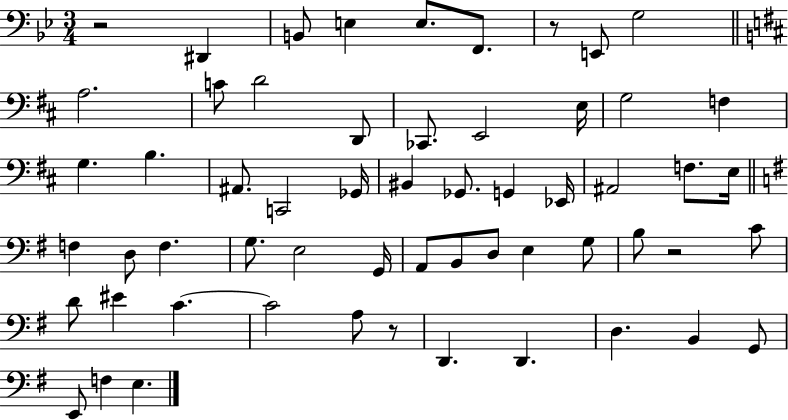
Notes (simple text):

R/h D#2/q B2/e E3/q E3/e. F2/e. R/e E2/e G3/h A3/h. C4/e D4/h D2/e Cb2/e. E2/h E3/s G3/h F3/q G3/q. B3/q. A#2/e. C2/h Gb2/s B#2/q Gb2/e. G2/q Eb2/s A#2/h F3/e. E3/s F3/q D3/e F3/q. G3/e. E3/h G2/s A2/e B2/e D3/e E3/q G3/e B3/e R/h C4/e D4/e E#4/q C4/q. C4/h A3/e R/e D2/q. D2/q. D3/q. B2/q G2/e E2/e F3/q E3/q.